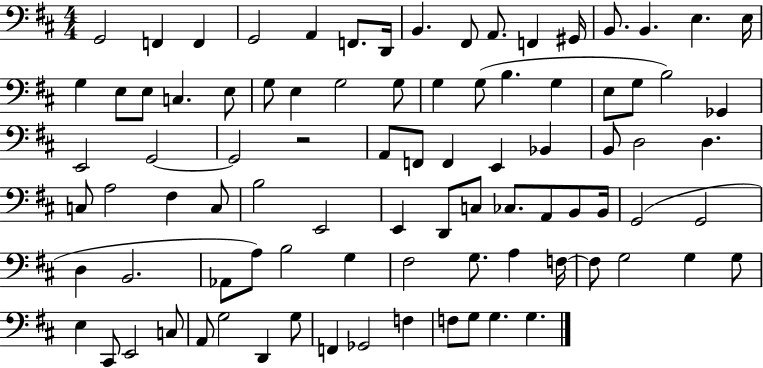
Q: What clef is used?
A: bass